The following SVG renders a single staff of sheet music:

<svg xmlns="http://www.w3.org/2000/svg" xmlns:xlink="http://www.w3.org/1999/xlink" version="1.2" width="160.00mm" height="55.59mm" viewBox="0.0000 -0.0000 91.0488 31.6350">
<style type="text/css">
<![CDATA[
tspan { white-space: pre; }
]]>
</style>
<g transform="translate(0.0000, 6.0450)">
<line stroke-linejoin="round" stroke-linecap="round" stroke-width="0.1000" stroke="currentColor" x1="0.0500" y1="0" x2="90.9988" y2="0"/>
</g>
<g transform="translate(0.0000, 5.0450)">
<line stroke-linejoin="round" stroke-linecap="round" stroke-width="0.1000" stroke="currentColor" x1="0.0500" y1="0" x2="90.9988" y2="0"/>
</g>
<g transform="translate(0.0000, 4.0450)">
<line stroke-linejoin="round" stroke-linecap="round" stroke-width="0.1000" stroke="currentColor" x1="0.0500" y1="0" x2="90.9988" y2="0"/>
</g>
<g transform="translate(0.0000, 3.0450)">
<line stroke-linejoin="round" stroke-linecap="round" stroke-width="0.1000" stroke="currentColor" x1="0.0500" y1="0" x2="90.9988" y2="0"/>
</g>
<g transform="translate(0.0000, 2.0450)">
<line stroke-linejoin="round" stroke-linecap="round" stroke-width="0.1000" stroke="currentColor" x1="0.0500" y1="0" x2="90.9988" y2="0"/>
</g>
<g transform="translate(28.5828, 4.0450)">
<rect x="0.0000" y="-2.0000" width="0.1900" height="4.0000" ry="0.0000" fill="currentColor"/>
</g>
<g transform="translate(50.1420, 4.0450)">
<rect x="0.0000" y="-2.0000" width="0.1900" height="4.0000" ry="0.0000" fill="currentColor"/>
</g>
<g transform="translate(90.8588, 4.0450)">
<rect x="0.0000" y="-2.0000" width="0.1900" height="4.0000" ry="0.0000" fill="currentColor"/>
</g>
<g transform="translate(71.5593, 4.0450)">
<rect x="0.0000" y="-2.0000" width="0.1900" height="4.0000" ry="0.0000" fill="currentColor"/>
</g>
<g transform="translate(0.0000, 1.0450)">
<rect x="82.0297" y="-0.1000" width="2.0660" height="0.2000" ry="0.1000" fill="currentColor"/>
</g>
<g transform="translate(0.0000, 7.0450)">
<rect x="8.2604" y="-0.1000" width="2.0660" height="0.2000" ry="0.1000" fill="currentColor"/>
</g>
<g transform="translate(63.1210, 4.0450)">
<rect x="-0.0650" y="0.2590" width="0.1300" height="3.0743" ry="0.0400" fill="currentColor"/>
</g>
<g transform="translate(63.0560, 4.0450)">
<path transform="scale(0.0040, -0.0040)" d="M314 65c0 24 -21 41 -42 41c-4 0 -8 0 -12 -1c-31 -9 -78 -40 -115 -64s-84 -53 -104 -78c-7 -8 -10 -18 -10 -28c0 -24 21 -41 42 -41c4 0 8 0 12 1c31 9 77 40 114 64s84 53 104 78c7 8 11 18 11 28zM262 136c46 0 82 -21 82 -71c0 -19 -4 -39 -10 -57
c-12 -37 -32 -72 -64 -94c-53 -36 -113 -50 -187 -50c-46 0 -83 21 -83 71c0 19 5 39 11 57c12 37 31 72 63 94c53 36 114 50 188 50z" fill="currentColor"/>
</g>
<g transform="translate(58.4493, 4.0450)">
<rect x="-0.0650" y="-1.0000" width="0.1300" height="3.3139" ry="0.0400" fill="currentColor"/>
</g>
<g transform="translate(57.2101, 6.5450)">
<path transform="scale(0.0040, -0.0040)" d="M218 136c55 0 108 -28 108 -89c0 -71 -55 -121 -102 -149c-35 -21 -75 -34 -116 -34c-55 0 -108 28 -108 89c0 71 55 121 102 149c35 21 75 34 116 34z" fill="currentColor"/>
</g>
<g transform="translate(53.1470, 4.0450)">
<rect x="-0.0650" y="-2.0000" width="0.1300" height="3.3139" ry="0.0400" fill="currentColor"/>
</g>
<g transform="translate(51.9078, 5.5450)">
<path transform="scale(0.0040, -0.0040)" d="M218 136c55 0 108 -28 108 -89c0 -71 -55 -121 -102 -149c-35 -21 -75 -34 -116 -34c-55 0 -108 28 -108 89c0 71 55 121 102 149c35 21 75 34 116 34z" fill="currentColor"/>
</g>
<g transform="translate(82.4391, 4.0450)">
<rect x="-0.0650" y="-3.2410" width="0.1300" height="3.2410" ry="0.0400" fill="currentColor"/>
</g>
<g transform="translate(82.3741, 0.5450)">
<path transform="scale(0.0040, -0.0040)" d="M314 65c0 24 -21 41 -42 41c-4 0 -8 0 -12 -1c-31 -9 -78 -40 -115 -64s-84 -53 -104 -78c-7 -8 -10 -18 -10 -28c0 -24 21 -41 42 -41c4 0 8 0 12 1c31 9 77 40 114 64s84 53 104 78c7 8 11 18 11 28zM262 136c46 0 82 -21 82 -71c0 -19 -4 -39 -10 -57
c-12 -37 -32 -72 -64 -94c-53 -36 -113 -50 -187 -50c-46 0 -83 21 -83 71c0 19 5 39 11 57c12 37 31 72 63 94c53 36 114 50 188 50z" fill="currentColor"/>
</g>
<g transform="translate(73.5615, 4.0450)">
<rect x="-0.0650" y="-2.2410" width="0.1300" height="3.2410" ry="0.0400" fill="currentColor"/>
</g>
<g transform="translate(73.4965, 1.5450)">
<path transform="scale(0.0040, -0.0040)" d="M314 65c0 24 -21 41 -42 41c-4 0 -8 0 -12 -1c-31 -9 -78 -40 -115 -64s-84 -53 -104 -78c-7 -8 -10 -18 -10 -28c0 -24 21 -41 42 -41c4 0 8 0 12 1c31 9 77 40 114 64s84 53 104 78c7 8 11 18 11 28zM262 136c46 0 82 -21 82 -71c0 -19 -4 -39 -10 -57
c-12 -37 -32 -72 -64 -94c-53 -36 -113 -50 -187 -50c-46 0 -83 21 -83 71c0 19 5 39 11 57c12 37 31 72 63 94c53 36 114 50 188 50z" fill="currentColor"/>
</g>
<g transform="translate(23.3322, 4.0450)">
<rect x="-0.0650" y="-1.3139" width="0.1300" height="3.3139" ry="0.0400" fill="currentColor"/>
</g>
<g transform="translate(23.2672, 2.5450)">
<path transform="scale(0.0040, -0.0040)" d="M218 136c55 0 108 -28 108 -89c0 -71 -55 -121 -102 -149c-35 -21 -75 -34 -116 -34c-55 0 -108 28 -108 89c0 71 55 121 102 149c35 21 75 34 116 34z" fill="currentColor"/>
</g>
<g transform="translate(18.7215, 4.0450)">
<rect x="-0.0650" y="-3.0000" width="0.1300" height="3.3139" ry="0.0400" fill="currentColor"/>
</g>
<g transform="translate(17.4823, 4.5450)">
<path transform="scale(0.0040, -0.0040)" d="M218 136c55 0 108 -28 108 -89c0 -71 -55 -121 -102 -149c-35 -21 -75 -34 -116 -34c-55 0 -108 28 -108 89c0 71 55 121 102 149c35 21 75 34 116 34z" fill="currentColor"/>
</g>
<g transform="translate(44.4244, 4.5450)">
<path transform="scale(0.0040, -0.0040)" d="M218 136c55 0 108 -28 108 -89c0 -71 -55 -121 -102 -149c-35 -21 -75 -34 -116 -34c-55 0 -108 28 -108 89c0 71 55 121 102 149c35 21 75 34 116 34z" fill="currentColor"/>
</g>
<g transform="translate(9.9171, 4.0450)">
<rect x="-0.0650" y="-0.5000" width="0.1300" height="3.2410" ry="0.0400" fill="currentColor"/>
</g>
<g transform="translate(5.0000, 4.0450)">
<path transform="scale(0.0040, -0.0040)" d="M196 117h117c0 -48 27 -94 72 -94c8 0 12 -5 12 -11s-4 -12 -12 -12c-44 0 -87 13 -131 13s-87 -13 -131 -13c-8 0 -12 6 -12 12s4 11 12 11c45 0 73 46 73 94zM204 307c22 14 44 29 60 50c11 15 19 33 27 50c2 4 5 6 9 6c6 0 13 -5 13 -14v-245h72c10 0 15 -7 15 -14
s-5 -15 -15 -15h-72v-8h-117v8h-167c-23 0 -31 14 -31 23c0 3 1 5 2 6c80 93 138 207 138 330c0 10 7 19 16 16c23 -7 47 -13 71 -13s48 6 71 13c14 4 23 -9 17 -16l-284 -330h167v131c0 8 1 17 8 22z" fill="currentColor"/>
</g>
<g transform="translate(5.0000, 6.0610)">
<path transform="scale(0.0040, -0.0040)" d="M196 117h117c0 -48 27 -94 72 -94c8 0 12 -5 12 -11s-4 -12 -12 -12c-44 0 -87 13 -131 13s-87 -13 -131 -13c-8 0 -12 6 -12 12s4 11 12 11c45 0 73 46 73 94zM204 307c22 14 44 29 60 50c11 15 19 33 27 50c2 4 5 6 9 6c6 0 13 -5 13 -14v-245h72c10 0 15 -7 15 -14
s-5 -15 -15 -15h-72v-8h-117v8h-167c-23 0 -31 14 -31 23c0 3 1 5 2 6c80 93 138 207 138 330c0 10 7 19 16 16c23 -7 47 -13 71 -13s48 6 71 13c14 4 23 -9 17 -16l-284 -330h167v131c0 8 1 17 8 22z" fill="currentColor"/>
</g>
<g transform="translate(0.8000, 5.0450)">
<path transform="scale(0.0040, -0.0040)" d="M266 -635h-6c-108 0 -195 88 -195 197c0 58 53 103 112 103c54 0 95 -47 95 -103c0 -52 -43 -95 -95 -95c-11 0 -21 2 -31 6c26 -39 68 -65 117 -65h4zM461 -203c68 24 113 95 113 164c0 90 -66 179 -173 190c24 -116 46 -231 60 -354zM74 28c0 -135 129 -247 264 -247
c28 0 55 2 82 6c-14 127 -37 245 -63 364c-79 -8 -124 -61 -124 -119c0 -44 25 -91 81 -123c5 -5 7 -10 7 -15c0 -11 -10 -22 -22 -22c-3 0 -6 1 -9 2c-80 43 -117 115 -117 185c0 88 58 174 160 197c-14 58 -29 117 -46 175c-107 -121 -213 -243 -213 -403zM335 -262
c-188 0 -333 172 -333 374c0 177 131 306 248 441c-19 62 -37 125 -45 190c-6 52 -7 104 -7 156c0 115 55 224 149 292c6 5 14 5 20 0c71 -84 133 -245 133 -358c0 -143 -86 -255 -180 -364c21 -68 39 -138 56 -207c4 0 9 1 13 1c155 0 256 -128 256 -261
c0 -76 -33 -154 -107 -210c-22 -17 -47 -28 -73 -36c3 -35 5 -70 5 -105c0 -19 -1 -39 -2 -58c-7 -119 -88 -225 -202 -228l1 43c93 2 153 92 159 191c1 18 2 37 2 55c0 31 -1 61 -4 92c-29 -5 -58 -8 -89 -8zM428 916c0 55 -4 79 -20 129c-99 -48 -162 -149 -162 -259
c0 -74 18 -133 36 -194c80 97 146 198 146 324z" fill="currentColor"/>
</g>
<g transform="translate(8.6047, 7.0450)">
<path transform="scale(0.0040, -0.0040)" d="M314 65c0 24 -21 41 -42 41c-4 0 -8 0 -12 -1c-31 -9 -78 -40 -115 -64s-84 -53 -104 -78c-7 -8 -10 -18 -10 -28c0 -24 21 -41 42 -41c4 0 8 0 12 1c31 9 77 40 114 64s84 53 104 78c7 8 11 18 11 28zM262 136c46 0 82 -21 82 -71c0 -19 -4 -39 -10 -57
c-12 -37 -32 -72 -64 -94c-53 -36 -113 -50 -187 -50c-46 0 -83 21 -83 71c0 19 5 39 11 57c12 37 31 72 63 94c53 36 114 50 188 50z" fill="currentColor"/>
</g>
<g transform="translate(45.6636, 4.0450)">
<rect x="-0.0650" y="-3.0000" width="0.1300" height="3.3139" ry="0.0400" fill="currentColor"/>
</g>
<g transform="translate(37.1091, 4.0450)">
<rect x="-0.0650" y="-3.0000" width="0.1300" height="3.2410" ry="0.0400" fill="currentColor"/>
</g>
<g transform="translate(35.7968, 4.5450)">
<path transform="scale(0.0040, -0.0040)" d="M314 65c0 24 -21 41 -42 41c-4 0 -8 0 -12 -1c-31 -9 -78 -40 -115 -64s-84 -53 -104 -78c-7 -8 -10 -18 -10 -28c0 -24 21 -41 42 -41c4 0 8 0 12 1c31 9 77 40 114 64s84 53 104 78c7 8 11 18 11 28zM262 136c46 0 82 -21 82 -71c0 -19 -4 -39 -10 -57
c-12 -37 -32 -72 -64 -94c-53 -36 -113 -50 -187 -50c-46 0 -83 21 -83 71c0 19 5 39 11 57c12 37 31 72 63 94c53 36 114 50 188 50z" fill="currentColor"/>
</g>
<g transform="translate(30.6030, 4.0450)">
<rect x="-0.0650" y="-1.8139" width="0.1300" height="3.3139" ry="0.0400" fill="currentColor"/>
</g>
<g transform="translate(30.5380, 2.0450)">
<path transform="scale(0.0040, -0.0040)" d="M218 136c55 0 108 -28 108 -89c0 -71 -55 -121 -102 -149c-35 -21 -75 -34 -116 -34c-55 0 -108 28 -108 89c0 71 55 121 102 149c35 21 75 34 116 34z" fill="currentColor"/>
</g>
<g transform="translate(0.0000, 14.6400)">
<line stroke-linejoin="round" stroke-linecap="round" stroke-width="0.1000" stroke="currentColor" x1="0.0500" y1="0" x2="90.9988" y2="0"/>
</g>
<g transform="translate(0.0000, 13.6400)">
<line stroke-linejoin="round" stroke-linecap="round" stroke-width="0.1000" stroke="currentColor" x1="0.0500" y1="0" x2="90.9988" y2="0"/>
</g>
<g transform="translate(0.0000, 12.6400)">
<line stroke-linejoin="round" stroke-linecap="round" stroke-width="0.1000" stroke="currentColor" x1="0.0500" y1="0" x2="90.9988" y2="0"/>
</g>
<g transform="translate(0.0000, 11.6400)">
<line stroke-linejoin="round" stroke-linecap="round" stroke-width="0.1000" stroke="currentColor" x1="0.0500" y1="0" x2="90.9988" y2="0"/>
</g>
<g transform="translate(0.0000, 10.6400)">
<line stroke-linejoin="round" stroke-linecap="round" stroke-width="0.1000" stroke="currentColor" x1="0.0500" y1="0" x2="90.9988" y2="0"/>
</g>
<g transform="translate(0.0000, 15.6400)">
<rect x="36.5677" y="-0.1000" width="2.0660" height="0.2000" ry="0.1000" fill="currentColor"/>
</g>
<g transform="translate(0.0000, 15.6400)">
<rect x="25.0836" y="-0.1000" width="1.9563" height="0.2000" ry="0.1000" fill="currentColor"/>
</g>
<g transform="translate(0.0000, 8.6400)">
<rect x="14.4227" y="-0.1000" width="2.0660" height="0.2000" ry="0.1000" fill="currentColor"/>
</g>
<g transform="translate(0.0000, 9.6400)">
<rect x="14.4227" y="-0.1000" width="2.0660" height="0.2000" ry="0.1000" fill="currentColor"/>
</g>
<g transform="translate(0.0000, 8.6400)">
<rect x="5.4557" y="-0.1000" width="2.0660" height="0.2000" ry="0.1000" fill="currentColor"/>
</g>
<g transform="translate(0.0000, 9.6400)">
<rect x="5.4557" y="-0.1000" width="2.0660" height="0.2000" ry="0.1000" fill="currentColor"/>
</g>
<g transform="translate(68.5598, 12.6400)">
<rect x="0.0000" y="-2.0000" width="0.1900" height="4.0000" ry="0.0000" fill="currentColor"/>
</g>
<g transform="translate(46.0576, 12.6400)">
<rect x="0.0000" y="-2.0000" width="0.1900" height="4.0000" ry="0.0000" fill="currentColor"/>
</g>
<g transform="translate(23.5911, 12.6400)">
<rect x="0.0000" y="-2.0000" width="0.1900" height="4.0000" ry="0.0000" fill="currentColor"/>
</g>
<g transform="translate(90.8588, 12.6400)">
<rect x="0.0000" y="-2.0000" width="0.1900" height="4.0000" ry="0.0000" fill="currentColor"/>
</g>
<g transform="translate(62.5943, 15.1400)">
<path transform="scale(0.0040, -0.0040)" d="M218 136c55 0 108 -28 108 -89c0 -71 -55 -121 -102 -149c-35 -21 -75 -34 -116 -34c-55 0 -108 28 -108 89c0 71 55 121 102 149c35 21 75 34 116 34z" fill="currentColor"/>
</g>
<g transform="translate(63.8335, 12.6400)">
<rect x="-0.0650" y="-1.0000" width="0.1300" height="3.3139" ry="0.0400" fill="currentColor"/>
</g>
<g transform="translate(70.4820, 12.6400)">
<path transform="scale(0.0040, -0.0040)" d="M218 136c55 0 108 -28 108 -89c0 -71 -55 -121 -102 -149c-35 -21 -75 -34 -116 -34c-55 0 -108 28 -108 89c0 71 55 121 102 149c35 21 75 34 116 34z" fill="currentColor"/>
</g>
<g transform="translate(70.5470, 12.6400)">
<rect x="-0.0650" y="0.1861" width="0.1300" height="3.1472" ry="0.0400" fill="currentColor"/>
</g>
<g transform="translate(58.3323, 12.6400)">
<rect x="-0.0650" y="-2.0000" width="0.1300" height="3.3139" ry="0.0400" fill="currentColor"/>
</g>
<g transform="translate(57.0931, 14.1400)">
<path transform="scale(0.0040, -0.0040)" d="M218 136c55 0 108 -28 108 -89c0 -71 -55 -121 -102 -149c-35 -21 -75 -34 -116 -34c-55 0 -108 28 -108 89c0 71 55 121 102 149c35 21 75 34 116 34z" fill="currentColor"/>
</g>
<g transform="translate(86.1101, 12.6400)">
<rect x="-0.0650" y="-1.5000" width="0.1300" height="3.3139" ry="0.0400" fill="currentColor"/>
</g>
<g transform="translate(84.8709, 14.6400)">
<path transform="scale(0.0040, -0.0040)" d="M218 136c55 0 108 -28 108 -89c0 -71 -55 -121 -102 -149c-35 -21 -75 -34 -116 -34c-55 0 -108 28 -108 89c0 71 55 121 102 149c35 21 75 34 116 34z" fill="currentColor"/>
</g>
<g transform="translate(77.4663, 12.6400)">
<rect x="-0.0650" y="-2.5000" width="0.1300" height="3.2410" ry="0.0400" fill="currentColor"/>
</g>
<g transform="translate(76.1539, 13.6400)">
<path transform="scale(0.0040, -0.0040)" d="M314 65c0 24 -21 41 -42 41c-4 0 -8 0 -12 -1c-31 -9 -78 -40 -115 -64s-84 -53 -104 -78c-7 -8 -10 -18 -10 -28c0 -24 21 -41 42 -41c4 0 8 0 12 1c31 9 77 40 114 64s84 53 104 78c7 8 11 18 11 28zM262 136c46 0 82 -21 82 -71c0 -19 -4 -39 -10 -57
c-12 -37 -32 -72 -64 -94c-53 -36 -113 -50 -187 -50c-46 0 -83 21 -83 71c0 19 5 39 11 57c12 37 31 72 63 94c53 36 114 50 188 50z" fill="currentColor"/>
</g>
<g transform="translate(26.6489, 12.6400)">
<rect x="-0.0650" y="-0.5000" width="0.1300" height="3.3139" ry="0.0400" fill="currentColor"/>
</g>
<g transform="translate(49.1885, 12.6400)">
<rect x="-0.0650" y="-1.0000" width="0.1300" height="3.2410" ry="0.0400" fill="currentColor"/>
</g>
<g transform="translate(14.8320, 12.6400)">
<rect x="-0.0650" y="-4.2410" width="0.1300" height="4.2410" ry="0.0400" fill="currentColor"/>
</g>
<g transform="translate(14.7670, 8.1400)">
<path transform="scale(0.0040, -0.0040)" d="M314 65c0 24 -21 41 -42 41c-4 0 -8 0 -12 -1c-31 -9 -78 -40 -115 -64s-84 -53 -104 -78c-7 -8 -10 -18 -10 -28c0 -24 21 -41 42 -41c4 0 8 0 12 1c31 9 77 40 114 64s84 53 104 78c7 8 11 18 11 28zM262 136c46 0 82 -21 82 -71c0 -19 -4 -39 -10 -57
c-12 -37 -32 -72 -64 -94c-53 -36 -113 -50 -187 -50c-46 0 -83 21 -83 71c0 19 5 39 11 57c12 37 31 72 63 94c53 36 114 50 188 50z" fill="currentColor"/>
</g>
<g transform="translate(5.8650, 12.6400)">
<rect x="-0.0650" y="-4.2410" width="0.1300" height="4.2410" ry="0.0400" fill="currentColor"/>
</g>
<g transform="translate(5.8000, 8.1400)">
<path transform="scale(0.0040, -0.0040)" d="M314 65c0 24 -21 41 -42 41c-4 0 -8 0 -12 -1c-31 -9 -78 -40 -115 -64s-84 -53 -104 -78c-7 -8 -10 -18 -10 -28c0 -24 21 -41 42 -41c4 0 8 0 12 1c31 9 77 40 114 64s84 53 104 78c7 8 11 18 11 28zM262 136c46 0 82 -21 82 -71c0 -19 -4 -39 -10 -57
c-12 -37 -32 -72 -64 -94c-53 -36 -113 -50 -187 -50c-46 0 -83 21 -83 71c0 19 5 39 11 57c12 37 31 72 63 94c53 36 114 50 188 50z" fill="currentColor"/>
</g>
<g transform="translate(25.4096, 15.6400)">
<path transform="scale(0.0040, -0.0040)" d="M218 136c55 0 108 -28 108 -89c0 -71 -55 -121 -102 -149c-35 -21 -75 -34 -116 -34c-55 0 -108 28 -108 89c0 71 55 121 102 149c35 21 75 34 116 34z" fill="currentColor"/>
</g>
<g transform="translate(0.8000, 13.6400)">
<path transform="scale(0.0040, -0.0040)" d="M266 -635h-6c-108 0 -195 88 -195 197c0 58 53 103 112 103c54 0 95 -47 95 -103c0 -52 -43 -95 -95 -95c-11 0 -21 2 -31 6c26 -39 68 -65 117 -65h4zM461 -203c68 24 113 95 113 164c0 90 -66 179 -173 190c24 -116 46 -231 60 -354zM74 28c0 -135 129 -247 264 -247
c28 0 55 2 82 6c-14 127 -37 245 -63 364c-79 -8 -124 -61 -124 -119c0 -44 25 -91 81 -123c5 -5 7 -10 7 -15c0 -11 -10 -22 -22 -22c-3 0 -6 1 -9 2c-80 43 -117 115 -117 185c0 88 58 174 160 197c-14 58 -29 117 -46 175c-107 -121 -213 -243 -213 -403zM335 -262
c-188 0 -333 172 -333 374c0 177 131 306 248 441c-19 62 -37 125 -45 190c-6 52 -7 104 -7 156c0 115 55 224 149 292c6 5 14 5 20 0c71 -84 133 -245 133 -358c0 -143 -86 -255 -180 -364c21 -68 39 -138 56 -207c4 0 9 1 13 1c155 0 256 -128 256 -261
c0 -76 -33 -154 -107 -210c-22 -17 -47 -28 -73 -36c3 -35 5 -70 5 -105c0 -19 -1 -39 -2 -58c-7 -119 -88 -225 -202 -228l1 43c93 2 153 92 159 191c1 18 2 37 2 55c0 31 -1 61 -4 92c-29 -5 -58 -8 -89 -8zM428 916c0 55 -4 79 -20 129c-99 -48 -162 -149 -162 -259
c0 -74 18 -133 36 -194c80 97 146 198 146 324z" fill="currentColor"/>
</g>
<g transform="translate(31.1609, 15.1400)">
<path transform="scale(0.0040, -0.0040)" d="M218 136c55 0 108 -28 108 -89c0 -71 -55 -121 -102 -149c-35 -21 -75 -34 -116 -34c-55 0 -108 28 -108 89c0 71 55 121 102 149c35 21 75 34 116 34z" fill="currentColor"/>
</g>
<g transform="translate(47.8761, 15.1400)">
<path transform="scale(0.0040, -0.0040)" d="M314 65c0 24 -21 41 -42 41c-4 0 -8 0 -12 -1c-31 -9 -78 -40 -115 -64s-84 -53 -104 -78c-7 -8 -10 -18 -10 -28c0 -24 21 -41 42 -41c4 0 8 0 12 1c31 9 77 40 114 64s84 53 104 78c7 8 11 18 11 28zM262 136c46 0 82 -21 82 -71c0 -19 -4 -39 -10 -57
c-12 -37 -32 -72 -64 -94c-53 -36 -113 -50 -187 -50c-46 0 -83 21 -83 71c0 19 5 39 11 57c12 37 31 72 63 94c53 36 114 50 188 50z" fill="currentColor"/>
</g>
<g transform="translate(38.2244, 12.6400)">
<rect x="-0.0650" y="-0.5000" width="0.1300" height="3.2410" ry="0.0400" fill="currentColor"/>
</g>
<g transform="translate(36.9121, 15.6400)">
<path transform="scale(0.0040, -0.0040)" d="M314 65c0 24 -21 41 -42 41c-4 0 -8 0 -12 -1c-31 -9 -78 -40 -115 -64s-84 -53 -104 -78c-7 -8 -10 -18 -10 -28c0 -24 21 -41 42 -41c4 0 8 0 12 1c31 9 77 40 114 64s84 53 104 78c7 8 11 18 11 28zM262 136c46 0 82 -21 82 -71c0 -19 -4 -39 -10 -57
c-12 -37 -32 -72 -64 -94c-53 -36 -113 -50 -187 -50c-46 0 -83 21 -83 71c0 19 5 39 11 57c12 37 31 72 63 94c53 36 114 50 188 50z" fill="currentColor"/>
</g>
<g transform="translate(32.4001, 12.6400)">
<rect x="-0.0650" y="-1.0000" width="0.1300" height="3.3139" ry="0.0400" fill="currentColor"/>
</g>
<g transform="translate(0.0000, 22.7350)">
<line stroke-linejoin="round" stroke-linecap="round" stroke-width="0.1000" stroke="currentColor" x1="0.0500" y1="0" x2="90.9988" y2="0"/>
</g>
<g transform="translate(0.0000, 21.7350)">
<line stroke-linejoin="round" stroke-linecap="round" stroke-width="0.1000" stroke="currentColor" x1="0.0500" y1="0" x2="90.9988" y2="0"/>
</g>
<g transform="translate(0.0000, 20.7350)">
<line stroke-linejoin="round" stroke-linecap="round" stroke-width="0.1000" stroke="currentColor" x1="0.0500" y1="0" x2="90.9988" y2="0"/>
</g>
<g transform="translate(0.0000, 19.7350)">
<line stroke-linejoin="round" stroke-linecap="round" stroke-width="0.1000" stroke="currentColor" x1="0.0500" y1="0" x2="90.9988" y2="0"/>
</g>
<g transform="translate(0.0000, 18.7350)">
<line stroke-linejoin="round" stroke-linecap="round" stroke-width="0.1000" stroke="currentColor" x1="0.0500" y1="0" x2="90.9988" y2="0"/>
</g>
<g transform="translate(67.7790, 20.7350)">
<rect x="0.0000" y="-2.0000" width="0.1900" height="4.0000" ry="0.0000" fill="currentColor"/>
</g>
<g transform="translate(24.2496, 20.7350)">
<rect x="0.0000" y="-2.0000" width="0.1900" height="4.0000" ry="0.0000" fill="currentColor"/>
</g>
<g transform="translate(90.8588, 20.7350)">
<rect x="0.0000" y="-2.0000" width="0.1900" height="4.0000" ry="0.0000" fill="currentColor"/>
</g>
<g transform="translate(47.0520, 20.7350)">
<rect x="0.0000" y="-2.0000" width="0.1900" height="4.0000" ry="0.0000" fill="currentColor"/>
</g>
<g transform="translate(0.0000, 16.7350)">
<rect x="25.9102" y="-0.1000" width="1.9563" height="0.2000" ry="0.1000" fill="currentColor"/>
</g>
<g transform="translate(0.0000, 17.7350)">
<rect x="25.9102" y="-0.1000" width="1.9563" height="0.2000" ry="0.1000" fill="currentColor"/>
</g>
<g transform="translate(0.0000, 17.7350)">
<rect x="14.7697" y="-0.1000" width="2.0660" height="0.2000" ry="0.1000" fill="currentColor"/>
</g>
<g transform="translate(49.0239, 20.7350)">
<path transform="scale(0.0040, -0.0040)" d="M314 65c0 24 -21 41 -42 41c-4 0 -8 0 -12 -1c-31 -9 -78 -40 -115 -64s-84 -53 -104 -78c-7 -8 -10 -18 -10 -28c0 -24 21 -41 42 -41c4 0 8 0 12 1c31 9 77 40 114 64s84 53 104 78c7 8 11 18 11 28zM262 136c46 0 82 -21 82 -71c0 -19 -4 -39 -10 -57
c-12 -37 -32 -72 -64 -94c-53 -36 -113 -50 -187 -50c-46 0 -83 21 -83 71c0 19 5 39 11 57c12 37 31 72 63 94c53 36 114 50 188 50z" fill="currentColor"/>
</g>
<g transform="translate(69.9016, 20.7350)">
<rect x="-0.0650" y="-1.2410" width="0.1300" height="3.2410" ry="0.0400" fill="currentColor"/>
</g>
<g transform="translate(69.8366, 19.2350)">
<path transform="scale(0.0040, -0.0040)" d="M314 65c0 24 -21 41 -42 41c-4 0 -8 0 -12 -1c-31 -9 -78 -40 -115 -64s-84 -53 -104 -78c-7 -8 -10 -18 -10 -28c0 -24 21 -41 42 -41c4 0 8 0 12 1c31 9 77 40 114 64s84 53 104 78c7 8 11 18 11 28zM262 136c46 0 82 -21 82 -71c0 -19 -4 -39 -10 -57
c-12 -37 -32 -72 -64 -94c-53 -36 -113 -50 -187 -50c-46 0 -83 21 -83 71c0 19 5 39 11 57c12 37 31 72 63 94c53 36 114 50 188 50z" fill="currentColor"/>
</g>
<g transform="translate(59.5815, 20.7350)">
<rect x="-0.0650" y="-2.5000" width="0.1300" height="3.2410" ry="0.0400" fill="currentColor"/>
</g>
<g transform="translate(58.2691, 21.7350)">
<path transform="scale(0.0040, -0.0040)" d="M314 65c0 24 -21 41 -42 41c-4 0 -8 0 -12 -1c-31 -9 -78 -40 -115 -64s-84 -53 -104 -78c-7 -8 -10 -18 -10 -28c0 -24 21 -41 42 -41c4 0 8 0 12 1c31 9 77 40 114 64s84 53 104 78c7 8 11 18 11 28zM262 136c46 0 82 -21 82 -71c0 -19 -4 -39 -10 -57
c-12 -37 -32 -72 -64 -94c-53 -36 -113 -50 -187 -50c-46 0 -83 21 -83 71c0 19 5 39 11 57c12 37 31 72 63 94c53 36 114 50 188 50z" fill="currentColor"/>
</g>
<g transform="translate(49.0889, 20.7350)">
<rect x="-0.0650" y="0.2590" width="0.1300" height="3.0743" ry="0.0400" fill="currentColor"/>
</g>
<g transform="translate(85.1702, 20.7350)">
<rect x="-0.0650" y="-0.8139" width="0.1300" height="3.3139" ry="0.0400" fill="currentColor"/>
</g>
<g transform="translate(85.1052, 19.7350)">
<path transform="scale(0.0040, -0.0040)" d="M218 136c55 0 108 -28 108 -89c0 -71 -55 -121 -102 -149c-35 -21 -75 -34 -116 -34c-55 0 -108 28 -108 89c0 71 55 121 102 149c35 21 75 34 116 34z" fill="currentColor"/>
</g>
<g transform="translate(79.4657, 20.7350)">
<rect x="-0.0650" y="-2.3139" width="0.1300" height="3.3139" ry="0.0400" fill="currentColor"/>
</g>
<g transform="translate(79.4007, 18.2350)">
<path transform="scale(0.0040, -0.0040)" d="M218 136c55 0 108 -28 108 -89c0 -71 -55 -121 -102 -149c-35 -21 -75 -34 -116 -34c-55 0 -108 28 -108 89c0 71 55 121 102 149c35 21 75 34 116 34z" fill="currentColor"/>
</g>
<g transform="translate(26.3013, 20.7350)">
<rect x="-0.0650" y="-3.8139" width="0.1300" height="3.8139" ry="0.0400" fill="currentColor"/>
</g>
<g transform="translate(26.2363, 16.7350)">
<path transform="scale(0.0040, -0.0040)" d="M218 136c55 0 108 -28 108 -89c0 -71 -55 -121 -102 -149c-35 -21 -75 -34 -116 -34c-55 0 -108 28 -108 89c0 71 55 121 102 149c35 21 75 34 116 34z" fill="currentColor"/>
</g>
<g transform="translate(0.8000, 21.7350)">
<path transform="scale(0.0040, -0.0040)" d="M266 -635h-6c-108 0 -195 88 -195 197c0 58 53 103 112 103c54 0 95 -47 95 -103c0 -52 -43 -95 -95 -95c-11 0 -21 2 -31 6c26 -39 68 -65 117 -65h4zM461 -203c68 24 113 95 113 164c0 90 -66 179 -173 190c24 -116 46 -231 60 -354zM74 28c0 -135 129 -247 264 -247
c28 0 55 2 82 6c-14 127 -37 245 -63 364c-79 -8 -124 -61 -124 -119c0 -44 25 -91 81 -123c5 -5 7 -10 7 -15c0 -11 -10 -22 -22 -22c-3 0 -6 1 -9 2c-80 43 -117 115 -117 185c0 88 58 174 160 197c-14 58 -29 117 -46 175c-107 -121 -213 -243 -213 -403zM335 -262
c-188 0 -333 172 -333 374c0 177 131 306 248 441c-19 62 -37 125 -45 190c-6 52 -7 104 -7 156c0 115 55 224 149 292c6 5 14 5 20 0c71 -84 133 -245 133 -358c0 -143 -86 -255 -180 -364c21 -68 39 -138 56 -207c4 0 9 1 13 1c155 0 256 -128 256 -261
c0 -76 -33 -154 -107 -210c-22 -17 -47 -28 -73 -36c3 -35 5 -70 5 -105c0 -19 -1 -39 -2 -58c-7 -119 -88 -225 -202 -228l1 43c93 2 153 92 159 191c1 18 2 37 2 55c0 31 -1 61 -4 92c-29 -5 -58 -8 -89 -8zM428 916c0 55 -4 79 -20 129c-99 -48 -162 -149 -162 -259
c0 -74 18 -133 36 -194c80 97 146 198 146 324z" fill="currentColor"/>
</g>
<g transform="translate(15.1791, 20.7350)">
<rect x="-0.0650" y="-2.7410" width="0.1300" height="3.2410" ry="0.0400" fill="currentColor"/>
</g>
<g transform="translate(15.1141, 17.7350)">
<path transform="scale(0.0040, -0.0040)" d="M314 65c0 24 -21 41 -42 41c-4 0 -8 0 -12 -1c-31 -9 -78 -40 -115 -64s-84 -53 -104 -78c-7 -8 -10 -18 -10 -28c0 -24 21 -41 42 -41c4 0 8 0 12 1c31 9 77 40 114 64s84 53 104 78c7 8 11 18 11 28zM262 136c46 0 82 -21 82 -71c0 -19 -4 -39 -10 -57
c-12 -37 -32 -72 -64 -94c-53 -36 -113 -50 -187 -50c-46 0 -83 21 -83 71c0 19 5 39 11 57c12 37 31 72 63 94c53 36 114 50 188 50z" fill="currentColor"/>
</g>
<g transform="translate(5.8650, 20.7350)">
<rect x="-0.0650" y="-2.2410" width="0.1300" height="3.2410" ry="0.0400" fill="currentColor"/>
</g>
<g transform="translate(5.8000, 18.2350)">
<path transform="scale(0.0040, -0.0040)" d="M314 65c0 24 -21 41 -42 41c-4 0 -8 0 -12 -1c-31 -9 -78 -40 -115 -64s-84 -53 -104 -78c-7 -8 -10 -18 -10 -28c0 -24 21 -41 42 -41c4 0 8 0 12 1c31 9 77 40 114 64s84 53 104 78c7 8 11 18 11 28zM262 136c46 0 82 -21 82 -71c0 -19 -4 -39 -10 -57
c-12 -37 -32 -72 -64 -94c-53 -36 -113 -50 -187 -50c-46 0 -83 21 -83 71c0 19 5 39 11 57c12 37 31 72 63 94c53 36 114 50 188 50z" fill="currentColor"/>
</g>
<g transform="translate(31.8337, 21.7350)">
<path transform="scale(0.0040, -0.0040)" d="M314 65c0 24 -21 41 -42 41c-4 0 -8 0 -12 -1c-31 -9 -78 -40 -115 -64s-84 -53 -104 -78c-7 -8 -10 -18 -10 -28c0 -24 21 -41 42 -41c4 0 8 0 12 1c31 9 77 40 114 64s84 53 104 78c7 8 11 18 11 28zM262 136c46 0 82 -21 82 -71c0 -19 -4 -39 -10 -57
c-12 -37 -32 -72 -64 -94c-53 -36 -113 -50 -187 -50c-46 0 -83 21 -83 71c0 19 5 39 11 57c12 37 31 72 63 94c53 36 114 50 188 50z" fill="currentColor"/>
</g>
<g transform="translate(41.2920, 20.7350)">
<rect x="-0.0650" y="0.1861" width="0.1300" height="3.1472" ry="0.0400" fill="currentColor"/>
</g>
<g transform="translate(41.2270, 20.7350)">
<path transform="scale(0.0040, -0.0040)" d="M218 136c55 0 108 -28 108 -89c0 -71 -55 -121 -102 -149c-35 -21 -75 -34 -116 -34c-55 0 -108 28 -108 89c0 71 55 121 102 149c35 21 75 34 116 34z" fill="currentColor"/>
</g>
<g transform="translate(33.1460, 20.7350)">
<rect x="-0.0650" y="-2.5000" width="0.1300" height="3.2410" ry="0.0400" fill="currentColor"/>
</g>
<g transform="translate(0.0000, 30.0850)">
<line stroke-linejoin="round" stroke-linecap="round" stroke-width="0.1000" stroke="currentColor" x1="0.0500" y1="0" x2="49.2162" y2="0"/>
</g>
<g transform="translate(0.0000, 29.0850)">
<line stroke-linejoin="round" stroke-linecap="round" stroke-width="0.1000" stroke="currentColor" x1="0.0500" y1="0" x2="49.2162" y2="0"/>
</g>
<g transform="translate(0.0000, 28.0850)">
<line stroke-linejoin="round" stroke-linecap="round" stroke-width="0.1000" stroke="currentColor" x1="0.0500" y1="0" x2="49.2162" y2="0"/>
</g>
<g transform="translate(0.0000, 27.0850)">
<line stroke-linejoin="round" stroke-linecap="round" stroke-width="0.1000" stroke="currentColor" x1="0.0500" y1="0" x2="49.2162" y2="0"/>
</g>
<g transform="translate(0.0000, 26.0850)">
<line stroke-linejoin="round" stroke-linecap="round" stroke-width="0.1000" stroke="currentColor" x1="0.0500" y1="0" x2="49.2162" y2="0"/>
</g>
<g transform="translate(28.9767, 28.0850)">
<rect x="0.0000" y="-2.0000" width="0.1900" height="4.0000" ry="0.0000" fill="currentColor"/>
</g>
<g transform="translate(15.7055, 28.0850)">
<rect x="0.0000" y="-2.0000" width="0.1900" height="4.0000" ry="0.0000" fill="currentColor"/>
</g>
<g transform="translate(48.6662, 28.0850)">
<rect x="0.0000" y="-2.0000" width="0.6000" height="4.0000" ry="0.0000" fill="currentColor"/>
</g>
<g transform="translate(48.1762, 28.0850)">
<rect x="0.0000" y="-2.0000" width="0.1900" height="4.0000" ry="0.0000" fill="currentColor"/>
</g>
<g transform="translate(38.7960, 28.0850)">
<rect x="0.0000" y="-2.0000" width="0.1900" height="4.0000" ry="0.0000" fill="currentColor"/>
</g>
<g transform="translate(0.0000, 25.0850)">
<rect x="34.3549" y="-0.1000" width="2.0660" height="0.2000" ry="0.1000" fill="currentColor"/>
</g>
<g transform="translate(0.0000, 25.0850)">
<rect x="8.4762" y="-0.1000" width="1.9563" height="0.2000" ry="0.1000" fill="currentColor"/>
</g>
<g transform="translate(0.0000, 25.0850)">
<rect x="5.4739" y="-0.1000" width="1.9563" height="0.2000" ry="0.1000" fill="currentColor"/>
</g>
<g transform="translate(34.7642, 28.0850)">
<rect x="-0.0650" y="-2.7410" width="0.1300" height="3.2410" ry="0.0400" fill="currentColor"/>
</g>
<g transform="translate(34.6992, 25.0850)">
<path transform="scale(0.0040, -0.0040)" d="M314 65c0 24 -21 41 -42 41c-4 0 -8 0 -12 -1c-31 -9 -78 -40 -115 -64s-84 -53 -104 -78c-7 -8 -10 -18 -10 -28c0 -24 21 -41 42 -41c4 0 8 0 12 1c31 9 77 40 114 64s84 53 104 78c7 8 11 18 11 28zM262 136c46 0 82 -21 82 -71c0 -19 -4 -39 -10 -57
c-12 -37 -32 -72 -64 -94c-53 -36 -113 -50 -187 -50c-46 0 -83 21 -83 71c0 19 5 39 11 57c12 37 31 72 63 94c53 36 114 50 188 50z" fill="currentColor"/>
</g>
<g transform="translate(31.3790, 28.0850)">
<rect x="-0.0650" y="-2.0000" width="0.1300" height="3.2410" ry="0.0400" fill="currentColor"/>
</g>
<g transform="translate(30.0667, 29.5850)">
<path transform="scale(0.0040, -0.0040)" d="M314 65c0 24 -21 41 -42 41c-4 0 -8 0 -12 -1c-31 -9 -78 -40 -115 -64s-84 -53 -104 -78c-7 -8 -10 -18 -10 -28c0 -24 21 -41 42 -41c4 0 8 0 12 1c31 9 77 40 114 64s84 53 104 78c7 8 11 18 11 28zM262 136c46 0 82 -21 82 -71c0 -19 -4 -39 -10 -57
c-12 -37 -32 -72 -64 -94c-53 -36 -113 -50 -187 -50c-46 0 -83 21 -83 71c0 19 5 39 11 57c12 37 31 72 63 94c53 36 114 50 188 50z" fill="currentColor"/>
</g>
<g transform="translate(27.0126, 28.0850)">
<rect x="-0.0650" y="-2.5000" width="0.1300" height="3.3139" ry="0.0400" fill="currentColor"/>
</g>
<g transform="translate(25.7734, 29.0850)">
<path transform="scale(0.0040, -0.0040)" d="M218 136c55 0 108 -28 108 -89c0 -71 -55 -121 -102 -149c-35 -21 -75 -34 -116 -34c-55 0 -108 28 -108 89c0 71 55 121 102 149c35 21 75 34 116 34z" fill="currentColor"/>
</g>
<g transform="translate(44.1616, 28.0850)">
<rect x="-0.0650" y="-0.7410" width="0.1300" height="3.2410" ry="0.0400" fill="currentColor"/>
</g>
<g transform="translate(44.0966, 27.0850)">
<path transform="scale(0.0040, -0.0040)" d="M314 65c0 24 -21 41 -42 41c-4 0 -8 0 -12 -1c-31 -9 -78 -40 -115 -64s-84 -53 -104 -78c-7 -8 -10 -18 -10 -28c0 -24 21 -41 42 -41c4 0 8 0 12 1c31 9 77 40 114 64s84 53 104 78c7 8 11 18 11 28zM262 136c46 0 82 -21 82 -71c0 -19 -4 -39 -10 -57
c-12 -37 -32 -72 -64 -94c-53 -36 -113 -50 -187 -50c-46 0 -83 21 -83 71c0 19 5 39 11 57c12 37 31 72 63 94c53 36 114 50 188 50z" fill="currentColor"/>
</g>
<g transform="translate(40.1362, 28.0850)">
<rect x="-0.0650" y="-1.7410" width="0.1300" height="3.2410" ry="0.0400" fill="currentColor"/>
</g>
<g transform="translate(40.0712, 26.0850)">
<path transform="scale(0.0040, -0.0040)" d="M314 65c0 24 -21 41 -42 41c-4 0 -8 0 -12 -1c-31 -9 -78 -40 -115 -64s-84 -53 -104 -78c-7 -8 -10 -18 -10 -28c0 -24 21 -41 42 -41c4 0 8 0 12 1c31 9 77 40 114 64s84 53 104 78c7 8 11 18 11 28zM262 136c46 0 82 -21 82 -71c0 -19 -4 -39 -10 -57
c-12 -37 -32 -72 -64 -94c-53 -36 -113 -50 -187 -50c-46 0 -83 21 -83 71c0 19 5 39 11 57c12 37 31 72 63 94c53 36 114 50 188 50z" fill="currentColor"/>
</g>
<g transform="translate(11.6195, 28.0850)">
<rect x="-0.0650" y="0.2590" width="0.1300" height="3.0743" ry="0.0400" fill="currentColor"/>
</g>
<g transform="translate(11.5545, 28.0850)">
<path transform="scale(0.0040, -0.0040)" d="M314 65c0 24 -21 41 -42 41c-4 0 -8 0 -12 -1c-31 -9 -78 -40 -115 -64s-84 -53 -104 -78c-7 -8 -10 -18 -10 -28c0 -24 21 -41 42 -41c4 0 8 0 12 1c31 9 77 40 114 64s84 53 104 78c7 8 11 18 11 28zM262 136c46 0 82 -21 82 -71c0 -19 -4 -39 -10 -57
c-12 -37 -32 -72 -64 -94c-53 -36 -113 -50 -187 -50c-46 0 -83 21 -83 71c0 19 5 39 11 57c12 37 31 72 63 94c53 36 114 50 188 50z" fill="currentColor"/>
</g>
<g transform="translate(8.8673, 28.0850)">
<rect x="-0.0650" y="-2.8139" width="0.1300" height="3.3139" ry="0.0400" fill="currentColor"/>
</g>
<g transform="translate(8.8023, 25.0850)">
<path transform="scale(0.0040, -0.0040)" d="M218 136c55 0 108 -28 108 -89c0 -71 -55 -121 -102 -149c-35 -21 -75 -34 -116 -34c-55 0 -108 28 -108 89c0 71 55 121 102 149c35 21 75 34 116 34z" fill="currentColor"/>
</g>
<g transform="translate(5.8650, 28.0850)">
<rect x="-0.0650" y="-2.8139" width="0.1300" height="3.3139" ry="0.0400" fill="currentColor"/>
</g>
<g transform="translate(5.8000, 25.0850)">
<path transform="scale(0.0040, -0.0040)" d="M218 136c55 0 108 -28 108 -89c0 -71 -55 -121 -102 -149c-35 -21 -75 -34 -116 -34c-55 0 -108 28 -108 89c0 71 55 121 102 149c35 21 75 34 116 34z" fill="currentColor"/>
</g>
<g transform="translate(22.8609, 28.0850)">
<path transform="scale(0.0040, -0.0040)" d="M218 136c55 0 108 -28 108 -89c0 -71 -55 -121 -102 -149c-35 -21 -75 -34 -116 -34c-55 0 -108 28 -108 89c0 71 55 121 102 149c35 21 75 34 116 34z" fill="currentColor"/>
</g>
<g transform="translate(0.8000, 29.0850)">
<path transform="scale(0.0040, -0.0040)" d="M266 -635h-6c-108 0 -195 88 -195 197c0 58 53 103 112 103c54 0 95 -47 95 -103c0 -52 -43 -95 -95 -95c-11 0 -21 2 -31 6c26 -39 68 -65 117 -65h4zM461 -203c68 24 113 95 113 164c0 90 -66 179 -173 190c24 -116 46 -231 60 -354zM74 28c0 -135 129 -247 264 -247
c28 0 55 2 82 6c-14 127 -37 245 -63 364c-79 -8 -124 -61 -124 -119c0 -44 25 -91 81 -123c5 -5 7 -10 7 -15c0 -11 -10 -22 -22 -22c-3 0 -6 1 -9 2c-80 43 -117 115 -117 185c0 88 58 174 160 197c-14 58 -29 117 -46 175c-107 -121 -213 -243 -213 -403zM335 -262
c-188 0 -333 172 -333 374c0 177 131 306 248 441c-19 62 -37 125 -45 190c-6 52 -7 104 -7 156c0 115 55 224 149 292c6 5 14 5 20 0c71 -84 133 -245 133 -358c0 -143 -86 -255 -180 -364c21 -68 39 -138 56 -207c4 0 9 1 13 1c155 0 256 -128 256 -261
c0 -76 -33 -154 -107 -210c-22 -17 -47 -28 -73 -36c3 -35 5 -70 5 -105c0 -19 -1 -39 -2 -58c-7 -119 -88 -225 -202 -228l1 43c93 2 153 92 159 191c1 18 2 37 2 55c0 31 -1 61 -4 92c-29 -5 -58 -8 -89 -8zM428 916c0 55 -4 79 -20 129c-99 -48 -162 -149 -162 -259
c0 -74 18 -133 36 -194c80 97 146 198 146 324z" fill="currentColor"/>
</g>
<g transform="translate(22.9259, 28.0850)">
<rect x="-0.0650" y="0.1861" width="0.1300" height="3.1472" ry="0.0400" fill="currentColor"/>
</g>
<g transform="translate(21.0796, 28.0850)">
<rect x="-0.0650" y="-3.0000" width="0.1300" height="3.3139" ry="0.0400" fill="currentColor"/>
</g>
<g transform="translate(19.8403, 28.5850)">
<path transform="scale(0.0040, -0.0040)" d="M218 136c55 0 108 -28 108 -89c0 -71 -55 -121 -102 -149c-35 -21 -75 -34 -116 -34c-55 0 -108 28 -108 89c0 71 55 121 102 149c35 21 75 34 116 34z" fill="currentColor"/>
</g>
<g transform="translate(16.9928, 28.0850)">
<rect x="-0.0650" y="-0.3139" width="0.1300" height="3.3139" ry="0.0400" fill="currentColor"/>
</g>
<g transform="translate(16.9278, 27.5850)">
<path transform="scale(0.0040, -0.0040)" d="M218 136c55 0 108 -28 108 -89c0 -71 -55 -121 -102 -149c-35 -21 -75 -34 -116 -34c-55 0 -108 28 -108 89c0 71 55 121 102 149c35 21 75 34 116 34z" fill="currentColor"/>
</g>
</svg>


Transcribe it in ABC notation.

X:1
T:
M:4/4
L:1/8
K:C
C4 A2 e2 | f2 A4 A2 | F2 D2 B4 | g4 b4 |
d'4 d'4 | C2 D2 C4 | D4 F2 D2 | B2 G4 E2 |
g4 a4 | c'2 G4 B2 | B4 G4 | e4 g2 d2 |
a2 a2 B4 | c2 A2 B2 G2 | F4 a4 | f4 d4 |]